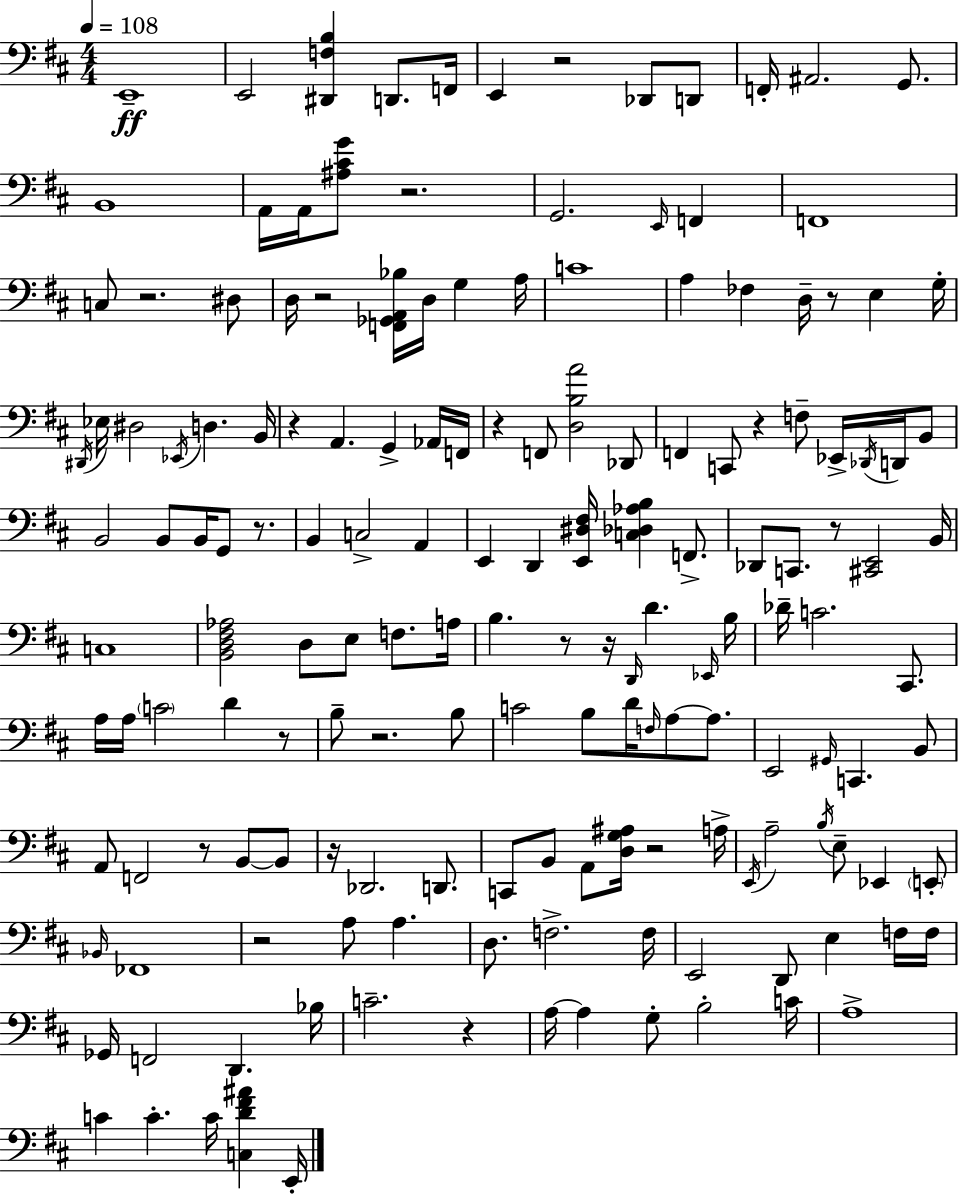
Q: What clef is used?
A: bass